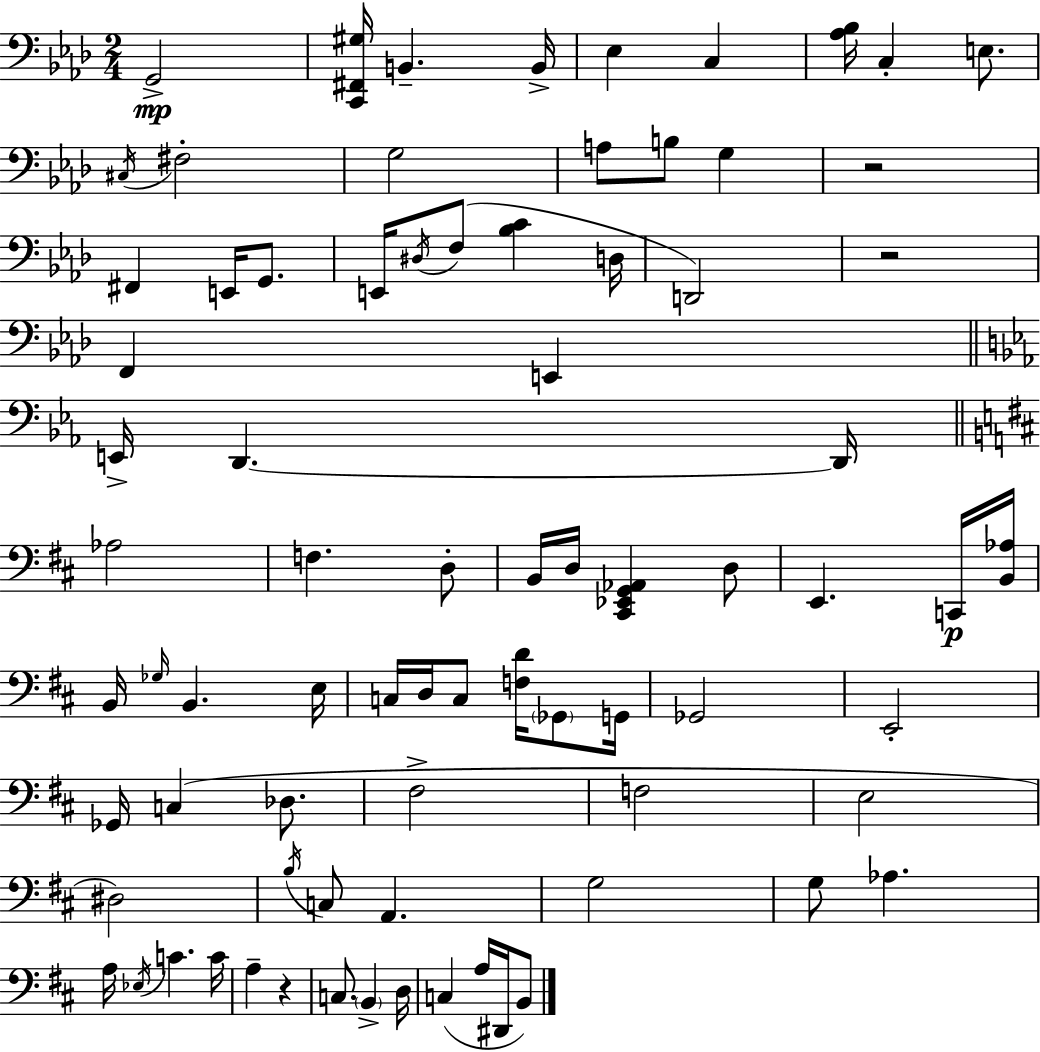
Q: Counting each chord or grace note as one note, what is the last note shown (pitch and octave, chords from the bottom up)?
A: B2